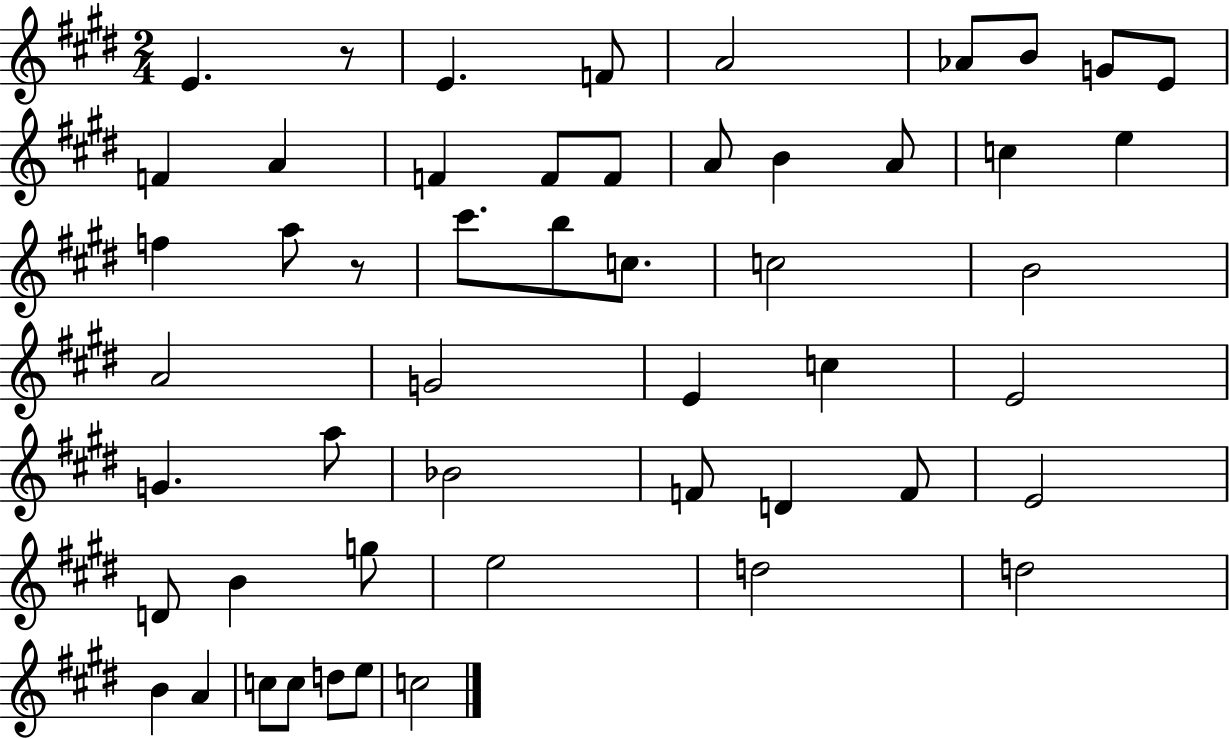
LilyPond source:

{
  \clef treble
  \numericTimeSignature
  \time 2/4
  \key e \major
  e'4. r8 | e'4. f'8 | a'2 | aes'8 b'8 g'8 e'8 | \break f'4 a'4 | f'4 f'8 f'8 | a'8 b'4 a'8 | c''4 e''4 | \break f''4 a''8 r8 | cis'''8. b''8 c''8. | c''2 | b'2 | \break a'2 | g'2 | e'4 c''4 | e'2 | \break g'4. a''8 | bes'2 | f'8 d'4 f'8 | e'2 | \break d'8 b'4 g''8 | e''2 | d''2 | d''2 | \break b'4 a'4 | c''8 c''8 d''8 e''8 | c''2 | \bar "|."
}